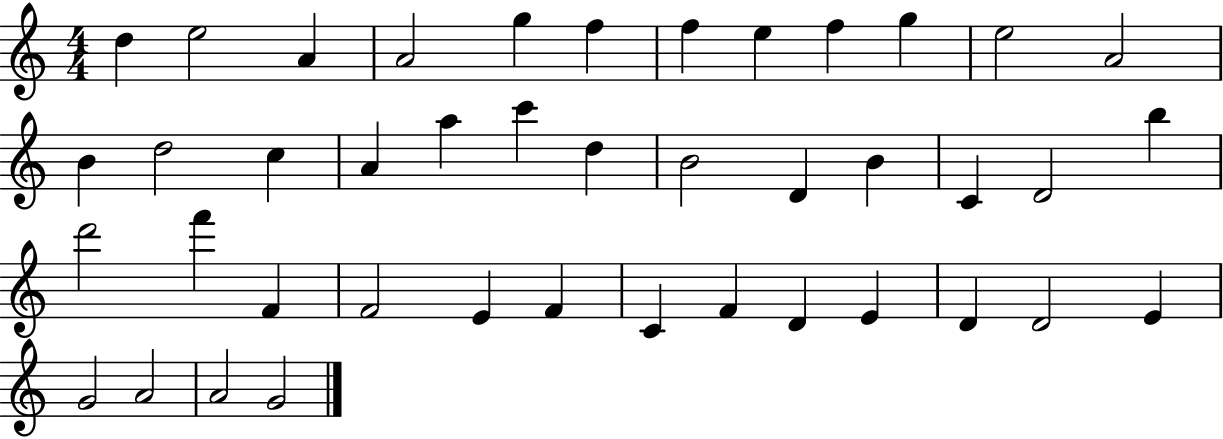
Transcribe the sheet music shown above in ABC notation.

X:1
T:
M:4/4
L:1/8
K:C
d2 e4 A2 | A4 g2 f2 | f2 e2 f2 g2 | e4 A4 |
B2 d4 c2 | A2 a2 c'2 d2 | B4 D2 B2 | C2 D4 b2 |
d'4 f'2 F2 | F4 E2 F2 | C2 F2 D2 E2 | D2 D4 E2 |
G4 A4 | A4 G4 |]